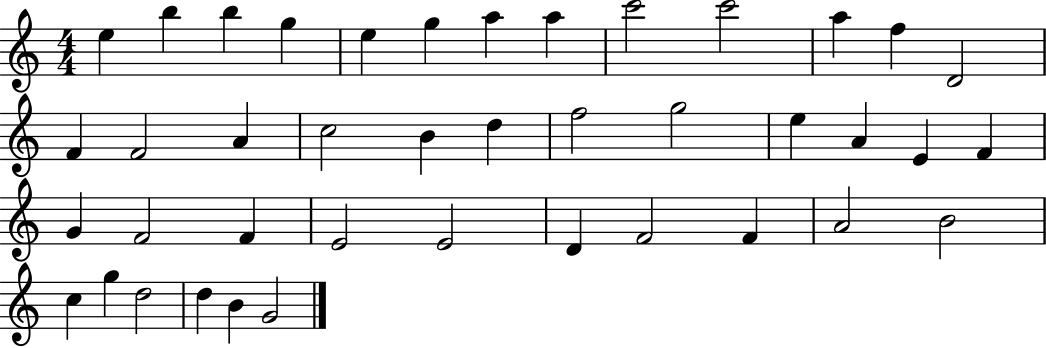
E5/q B5/q B5/q G5/q E5/q G5/q A5/q A5/q C6/h C6/h A5/q F5/q D4/h F4/q F4/h A4/q C5/h B4/q D5/q F5/h G5/h E5/q A4/q E4/q F4/q G4/q F4/h F4/q E4/h E4/h D4/q F4/h F4/q A4/h B4/h C5/q G5/q D5/h D5/q B4/q G4/h